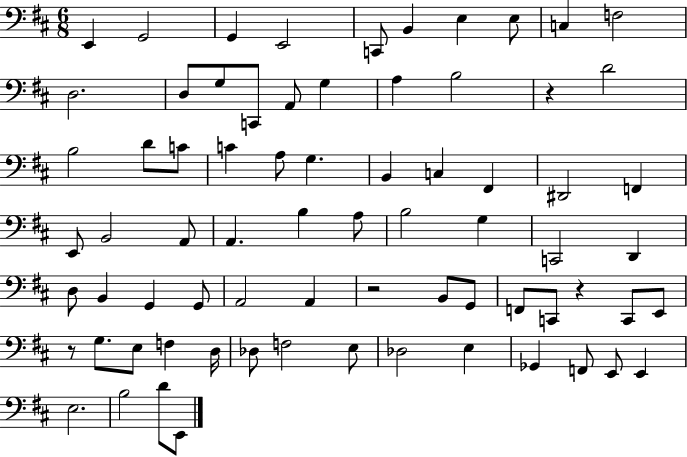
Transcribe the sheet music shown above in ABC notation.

X:1
T:
M:6/8
L:1/8
K:D clef=bass
E,,2 G,,4 | G,,2 E,,4 | =C,, B,,2 E,2 E, | =C,2 =F,4 |
D,6 | D, G, =C,, A,, G,2 | A,2 B,4 | z2 D4 |
B,4 D =C | =C2 A, G,3 | B,,2 =C,2 F,,2 | ^D,,4 =F,,2 |
E,, B,,4 A,, | A,,3 B,2 A, | B,4 G,2 | =C,,4 D,,2 |
D, B,,2 G,,2 G,, | A,,4 A,,2 | z4 B,, G,, | =F,, =C,, z2 =C,, E,, |
z G,3/2 E, =F,2 D,/2 | _D, =F,4 E, | _D,4 E,2 | _G,,2 =F,, E,, E,,2 |
E,6 | B,4 D E,, |]